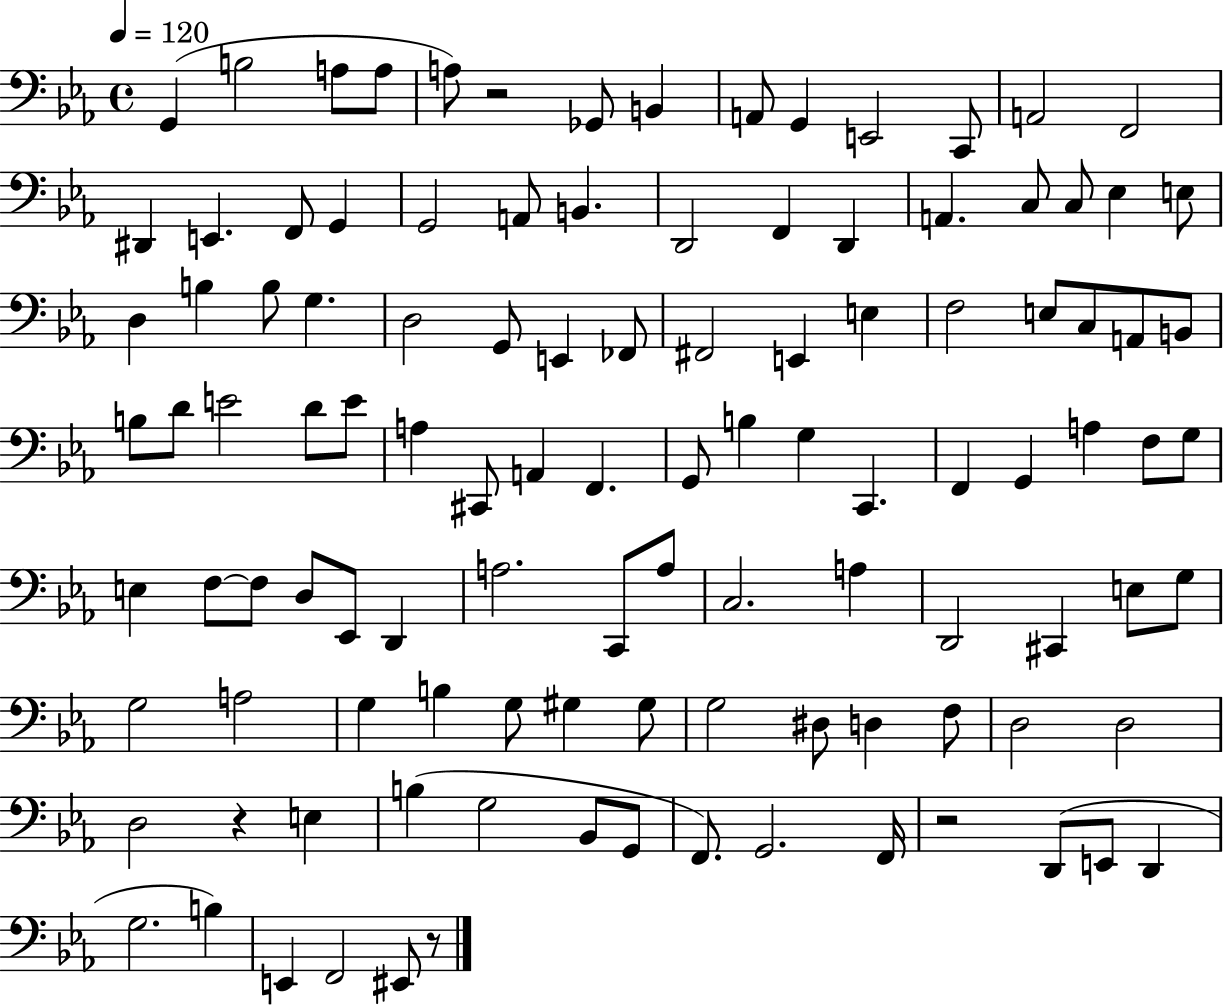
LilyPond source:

{
  \clef bass
  \time 4/4
  \defaultTimeSignature
  \key ees \major
  \tempo 4 = 120
  g,4( b2 a8 a8 | a8) r2 ges,8 b,4 | a,8 g,4 e,2 c,8 | a,2 f,2 | \break dis,4 e,4. f,8 g,4 | g,2 a,8 b,4. | d,2 f,4 d,4 | a,4. c8 c8 ees4 e8 | \break d4 b4 b8 g4. | d2 g,8 e,4 fes,8 | fis,2 e,4 e4 | f2 e8 c8 a,8 b,8 | \break b8 d'8 e'2 d'8 e'8 | a4 cis,8 a,4 f,4. | g,8 b4 g4 c,4. | f,4 g,4 a4 f8 g8 | \break e4 f8~ f8 d8 ees,8 d,4 | a2. c,8 a8 | c2. a4 | d,2 cis,4 e8 g8 | \break g2 a2 | g4 b4 g8 gis4 gis8 | g2 dis8 d4 f8 | d2 d2 | \break d2 r4 e4 | b4( g2 bes,8 g,8 | f,8.) g,2. f,16 | r2 d,8( e,8 d,4 | \break g2. b4) | e,4 f,2 eis,8 r8 | \bar "|."
}